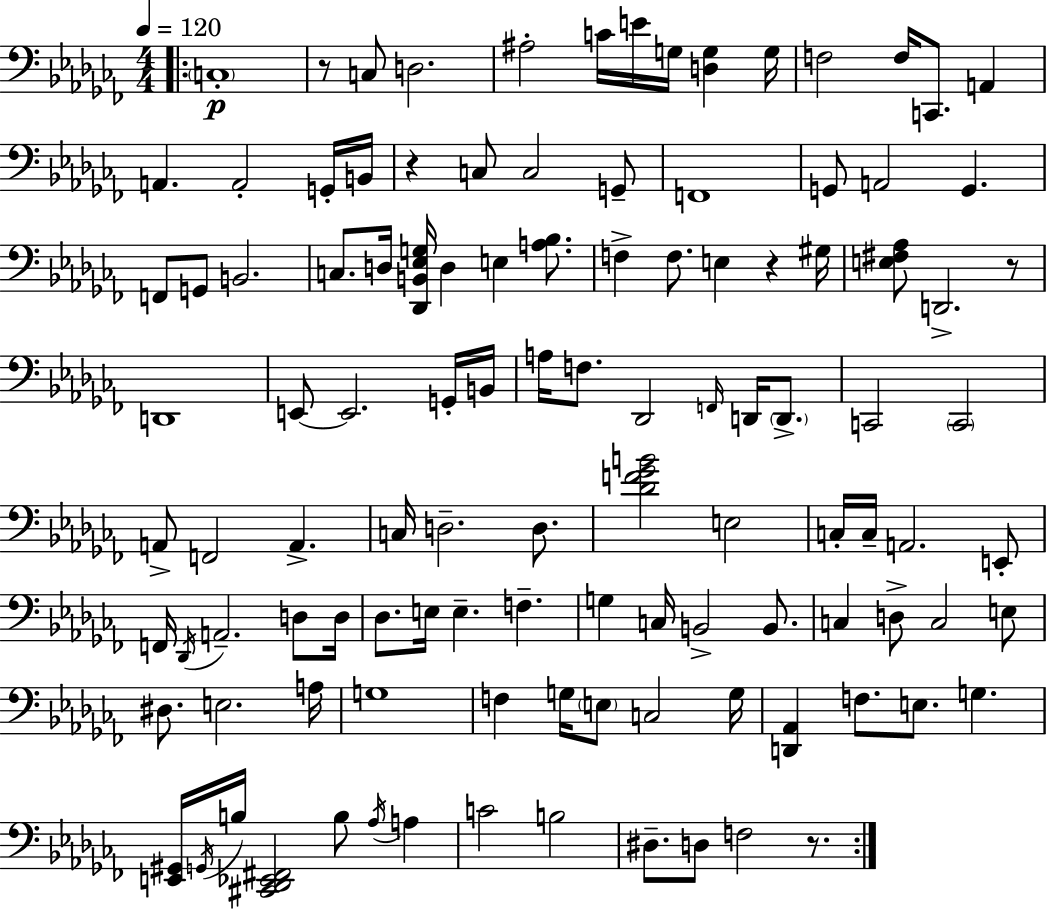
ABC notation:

X:1
T:
M:4/4
L:1/8
Q:1/4=120
K:Abm clef=bass
|: !p!.=C,8 | z =C, =D,6 | .^A,4 =C/2 =E/2 =G,/2 [=D,=G,]2 =G,/2 | =F,4 =F,/2 =C,,3/2 =A,,2 |
=A,,3 .=A,,4 .=G,,/2 =B,,/2 | z2 =C, =C,4 !tenuto!=G,, | =F,,8 | =G,, =A,,4 =G,,3 |
=F,, =G,, =B,,6 | =C,3/2 =D,/2 [_D,,=B,,E,=G,]/2 =D,2 =E,2 [=A,_B,]3/2 | !accent!=F,2 =F,3/2 =E,2 z2 ^G,/2 | [=E,^F,A,] !accent!=D,,6 z |
=D,,8 | =E,,- =E,,6 .=G,,/2 =B,,/2 | =A,/2 =F,3/2 D,,4 {=F,,/2} =D,,/2 !accent!=D,,3/2 | =C,,4 =C,,4 |
!accent!=A,, =F,,4 !accent!=A,,3 | =C,/2 !tenuto!=D,6 =D,3/2 | [D=FG=B]4 =E,4 | .=C,/2 !tenuto!=C,/2 =A,,6 .=E,, |
=F,,/2 {/D,,/2} !tenuto!=A,,6 =D, =D,/2 | D,3/2 =E,/2 !tenuto!=E,3 !tenuto!=F,3 | =G,2 =C,/2 !accent!=B,,4 =B,,3/2 | =C,2 !accent!=D, =C,4 =E, |
^D,3/2 =E,6 =A,/2 | =G,8 | =F,2 =G,/2 =E, =C,4 =G,/2 | [=D,,A,,]2 =F,3/2 =E,3/2 =G,3 |
[=E,,^G,,]/2 {/=G,,/2} =B,/2 [^C,,D,,_E,,^F,,]4 =B, {/A,/2} =A,2 | =C4 =B,4 | !tenuto!^D,3/2 =D, =F,4 z3/2 :|